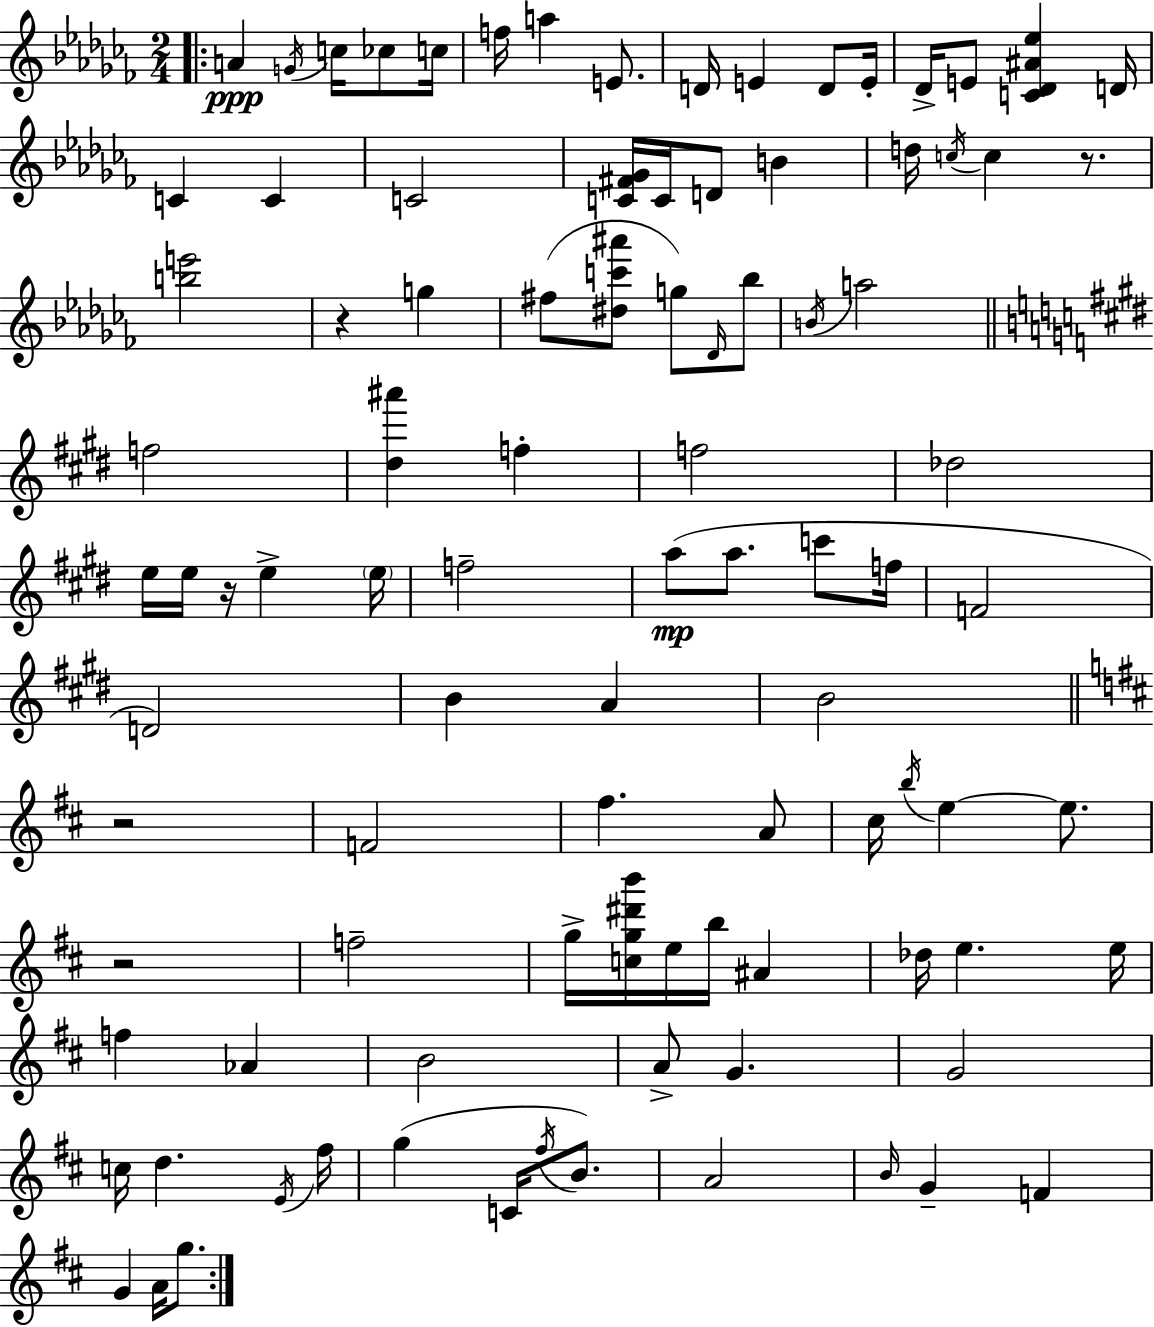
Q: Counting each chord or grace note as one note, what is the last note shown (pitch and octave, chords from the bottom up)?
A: G5